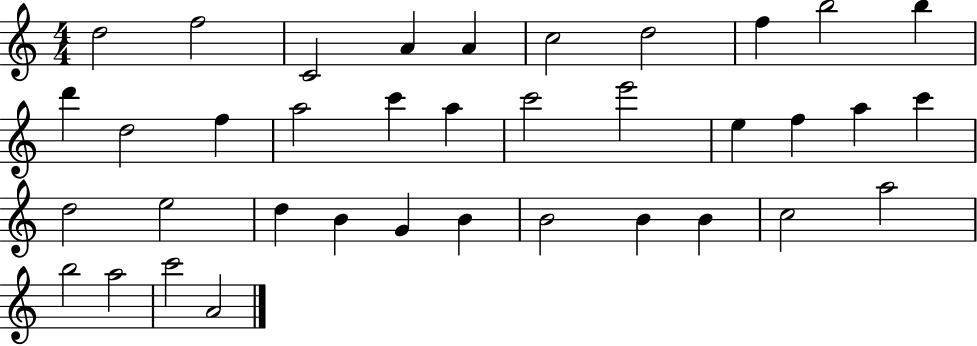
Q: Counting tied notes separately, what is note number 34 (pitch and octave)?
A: B5